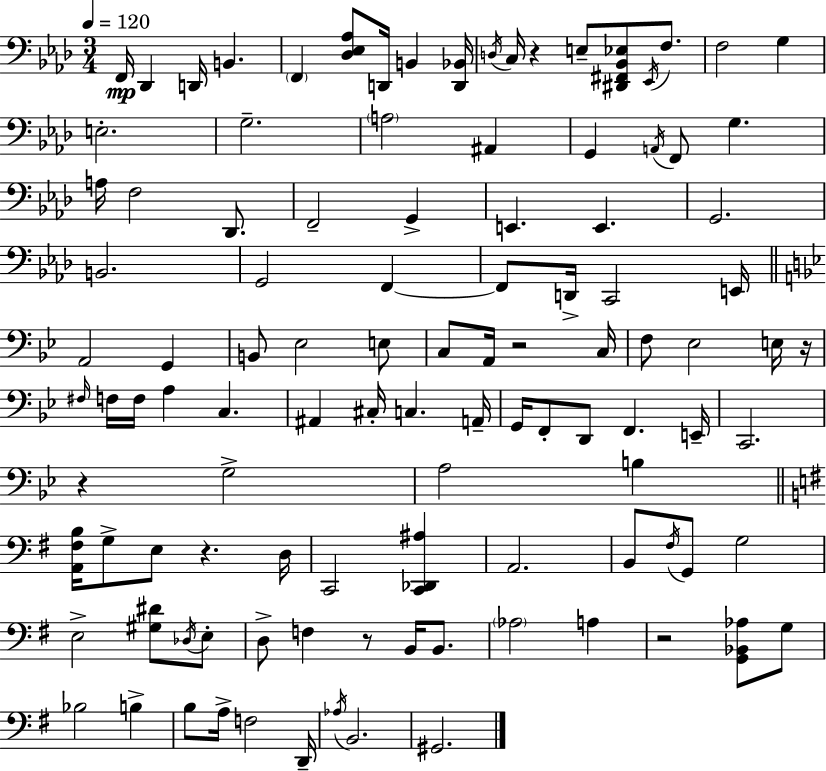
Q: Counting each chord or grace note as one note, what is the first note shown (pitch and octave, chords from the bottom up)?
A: F2